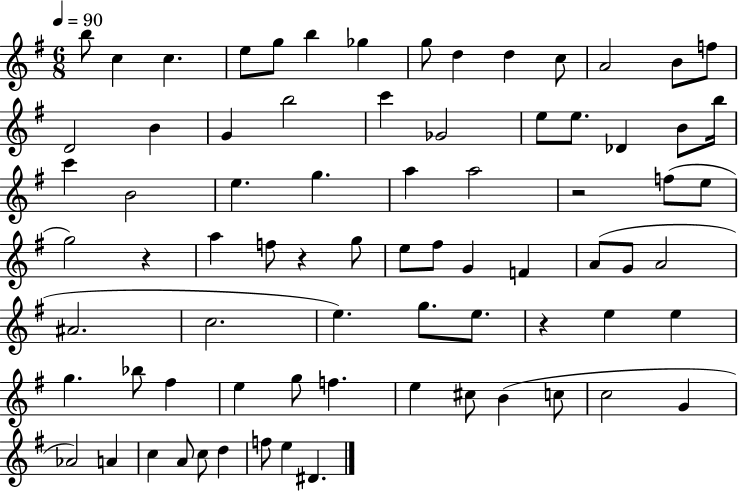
X:1
T:
M:6/8
L:1/8
Q:1/4=90
K:G
b c2 c3 | e g b2 _g2 | g d2 d2 c | A4 B =f |
D4 B2 | G2 b4 | c'2 _G4 | e e3/2 _D2 B b/2 |
c'2 B4 | e3 g3 | a2 a4 | z4 (=f e |
g4) z2 | a2 =f z2 g | e f G2 =F2 | (A G A4 |
^A6 | c6 | e3) g3/2 e3/2 | z2 e2 e2 |
g3 _b f2 | e2 g =f3 | e2 ^c (B2 =c | c4 G2 |
_A4) =A2 | c2 A c d2 | =f e2 ^D3 |]